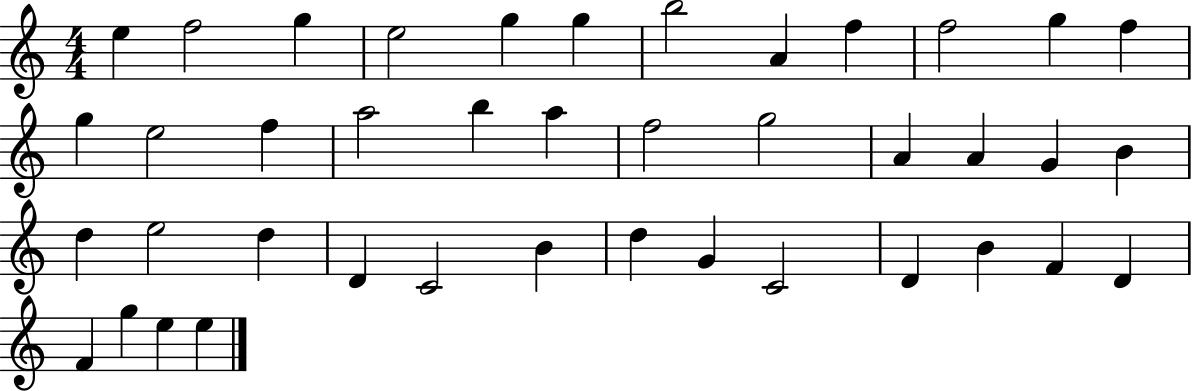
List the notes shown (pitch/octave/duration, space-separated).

E5/q F5/h G5/q E5/h G5/q G5/q B5/h A4/q F5/q F5/h G5/q F5/q G5/q E5/h F5/q A5/h B5/q A5/q F5/h G5/h A4/q A4/q G4/q B4/q D5/q E5/h D5/q D4/q C4/h B4/q D5/q G4/q C4/h D4/q B4/q F4/q D4/q F4/q G5/q E5/q E5/q